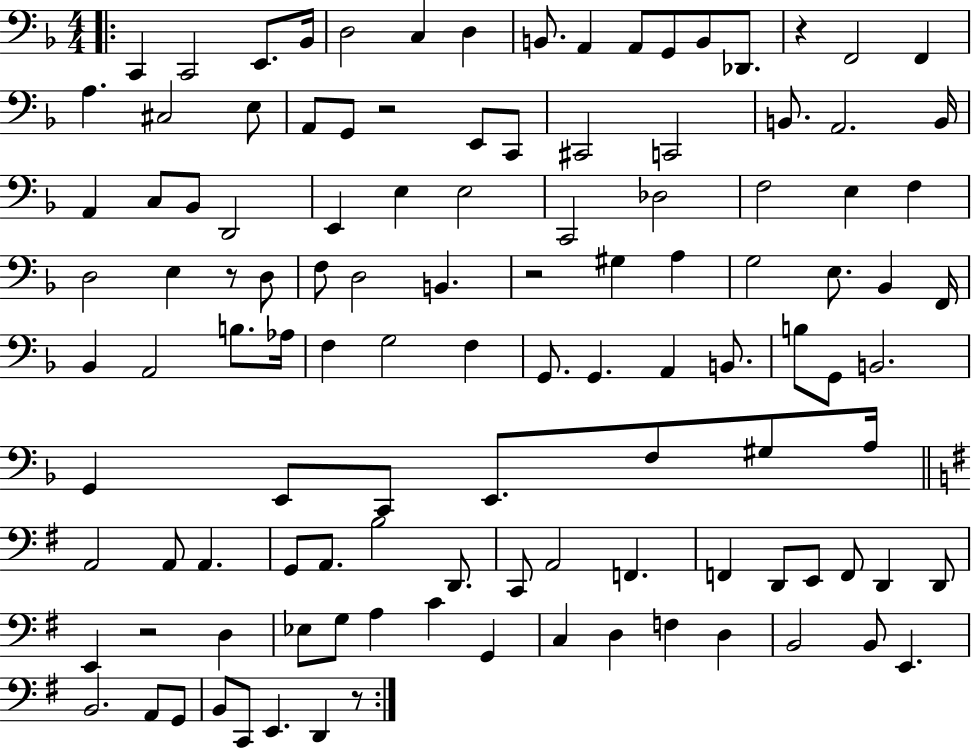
{
  \clef bass
  \numericTimeSignature
  \time 4/4
  \key f \major
  \repeat volta 2 { \bar ".|:" c,4 c,2 e,8. bes,16 | d2 c4 d4 | b,8. a,4 a,8 g,8 b,8 des,8. | r4 f,2 f,4 | \break a4. cis2 e8 | a,8 g,8 r2 e,8 c,8 | cis,2 c,2 | b,8. a,2. b,16 | \break a,4 c8 bes,8 d,2 | e,4 e4 e2 | c,2 des2 | f2 e4 f4 | \break d2 e4 r8 d8 | f8 d2 b,4. | r2 gis4 a4 | g2 e8. bes,4 f,16 | \break bes,4 a,2 b8. aes16 | f4 g2 f4 | g,8. g,4. a,4 b,8. | b8 g,8 b,2. | \break g,4 e,8 c,8 e,8. f8 gis8 a16 | \bar "||" \break \key g \major a,2 a,8 a,4. | g,8 a,8. b2 d,8. | c,8 a,2 f,4. | f,4 d,8 e,8 f,8 d,4 d,8 | \break e,4 r2 d4 | ees8 g8 a4 c'4 g,4 | c4 d4 f4 d4 | b,2 b,8 e,4. | \break b,2. a,8 g,8 | b,8 c,8 e,4. d,4 r8 | }
}